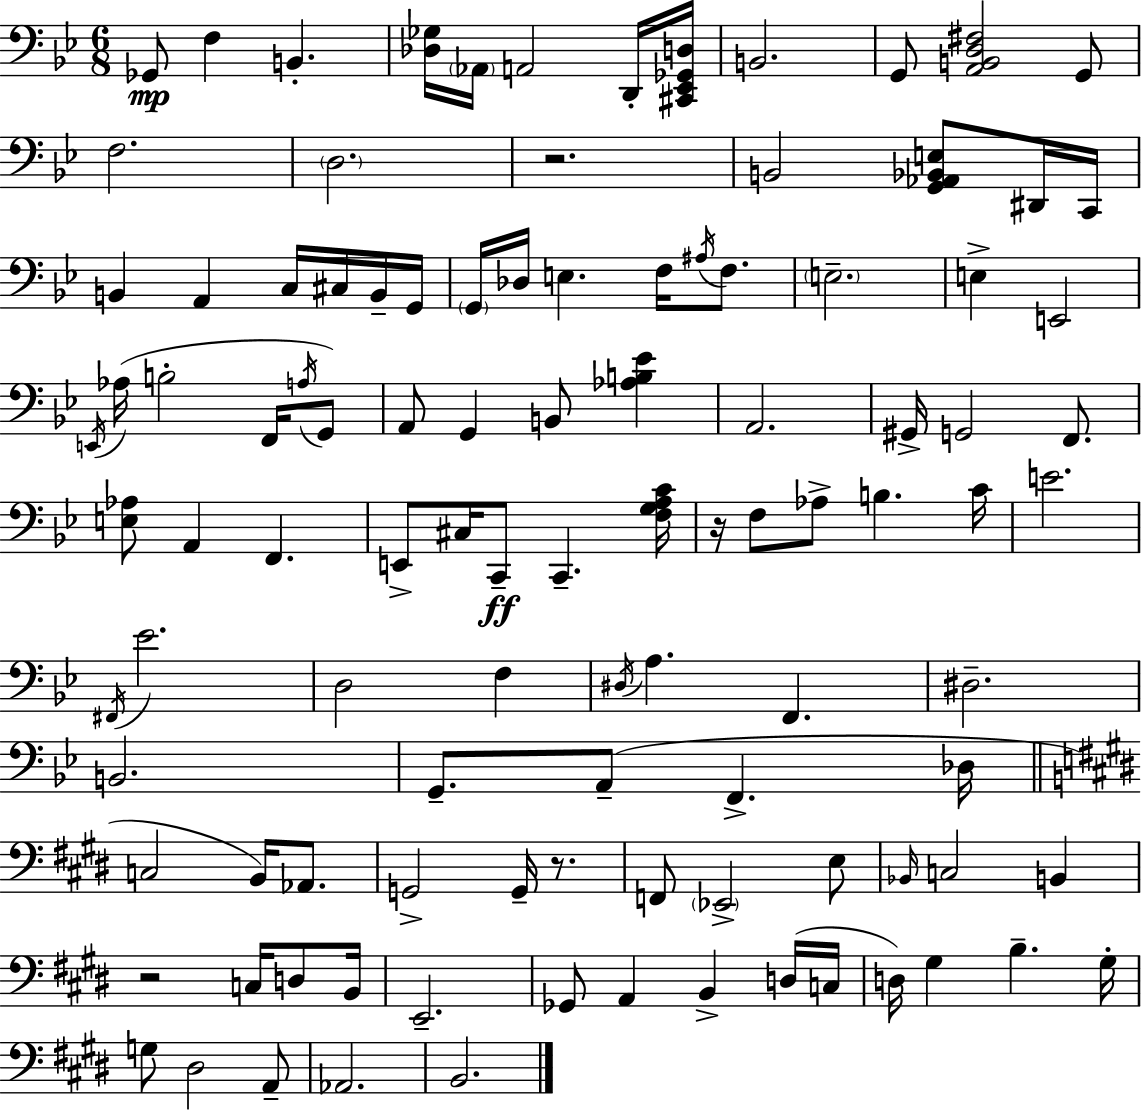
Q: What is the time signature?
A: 6/8